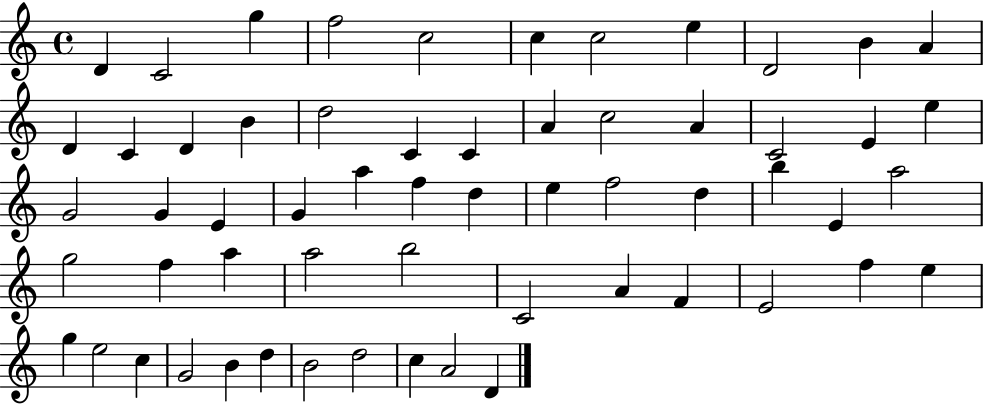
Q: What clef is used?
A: treble